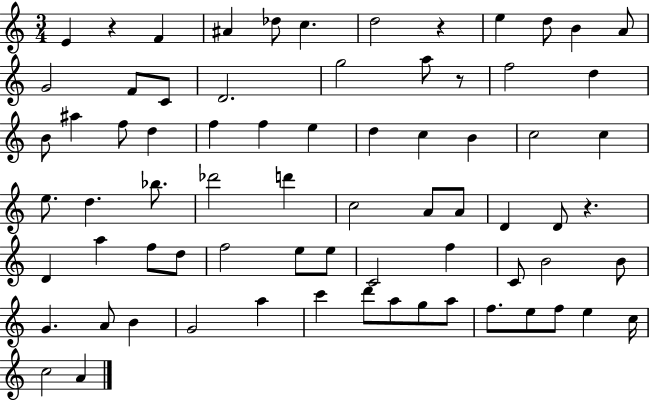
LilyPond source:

{
  \clef treble
  \numericTimeSignature
  \time 3/4
  \key c \major
  e'4 r4 f'4 | ais'4 des''8 c''4. | d''2 r4 | e''4 d''8 b'4 a'8 | \break g'2 f'8 c'8 | d'2. | g''2 a''8 r8 | f''2 d''4 | \break b'8 ais''4 f''8 d''4 | f''4 f''4 e''4 | d''4 c''4 b'4 | c''2 c''4 | \break e''8. d''4. bes''8. | des'''2 d'''4 | c''2 a'8 a'8 | d'4 d'8 r4. | \break d'4 a''4 f''8 d''8 | f''2 e''8 e''8 | c'2 f''4 | c'8 b'2 b'8 | \break g'4. a'8 b'4 | g'2 a''4 | c'''4 d'''8 a''8 g''8 a''8 | f''8. e''8 f''8 e''4 c''16 | \break c''2 a'4 | \bar "|."
}